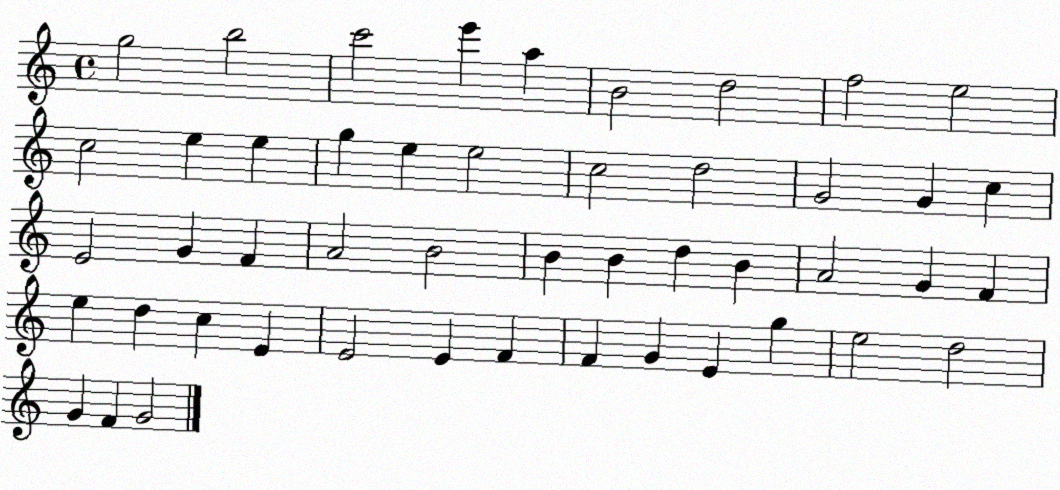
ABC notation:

X:1
T:
M:C
L:1/8
K:C
g4 b4 | c'4 e'2 a2 | B4 d4 | f4 e4 |
c4 e2 e2 | g2 e2 e4 | c4 d4 | G4 G2 c2 |
E4 G2 F2 | A4 B4 | B2 B2 d2 B2 | A4 G2 F2 |
e2 d2 c2 E2 | E4 E2 F2 | F2 G2 E2 g2 | e4 d4 |
G2 F2 G4 |]